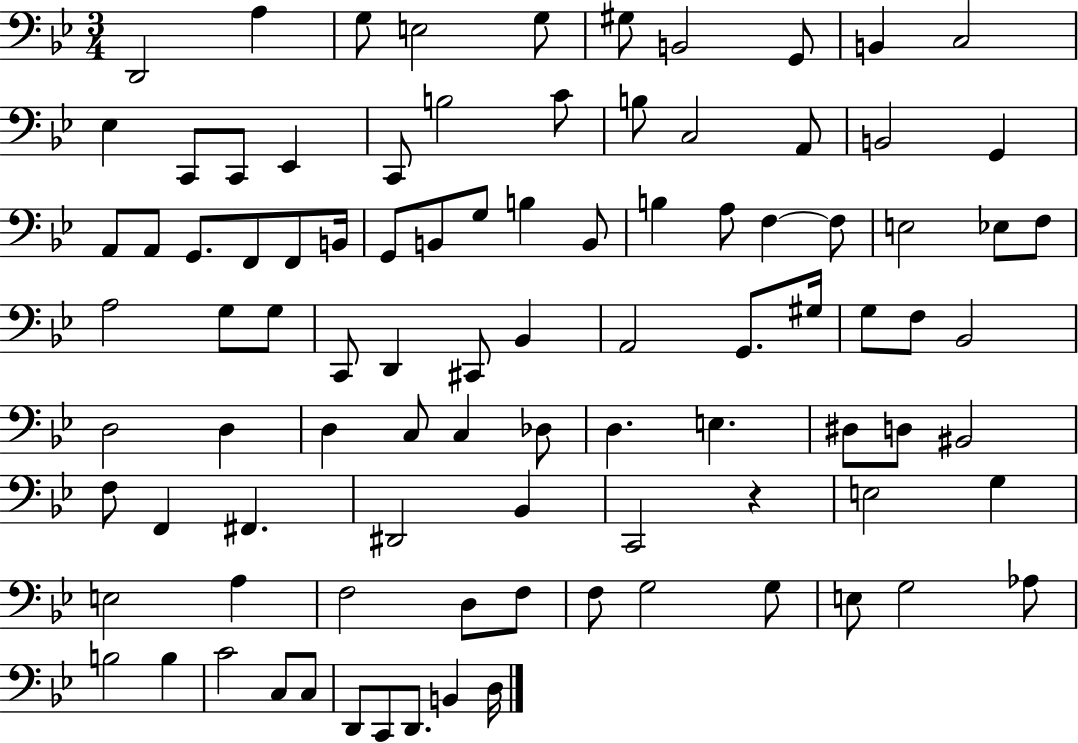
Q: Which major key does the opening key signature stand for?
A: Bb major